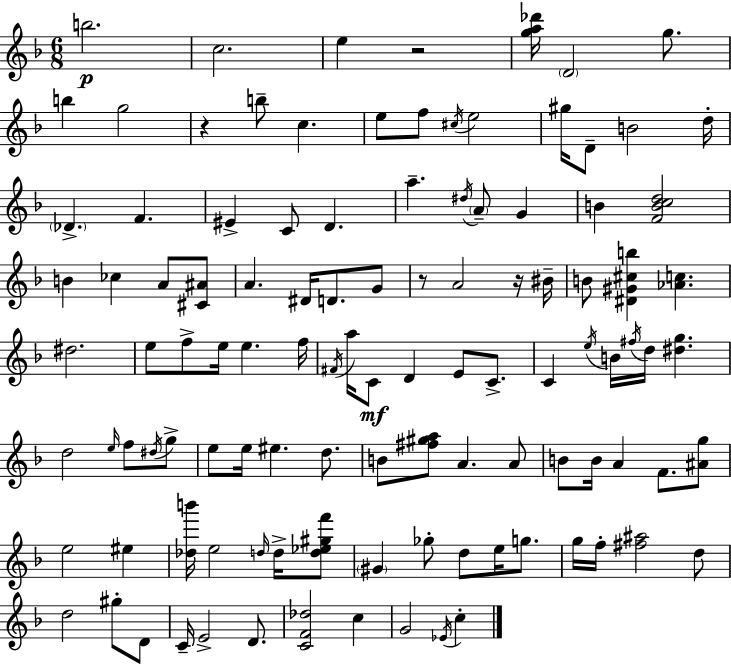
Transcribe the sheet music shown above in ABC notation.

X:1
T:
M:6/8
L:1/8
K:Dm
!p!=b6 | c6 | e2 z4 | [ga_d']/2 =D4 g3/2 |
=b2 g4 | z2 !tenuto!=b c3 | e f {/^c/2} e4 | ^g/2 !tenuto!D =B4 .d/2 |
!accent!_D3 F3 | !accent!^E2 C D3 | !tenuto!a3 {/^d/2} !tenuto!A G2 | =B2 [F=Bcd]4 |
=B2 _c2 A [^C^A] | A3 ^D/2 =D3/2 G | z A4 z/2 !tenuto!^B/2 | =B [^D^G^c=b]2 [_A=c]3 |
^d6 | e !accent!f e/2 e3 f/2 | {/^F/2} a/2 !mf!C D2 E !accent!C3/2 | C2 {/e/2} =B/2 {/^f/2} d/2 [^dg]3 |
d4 {e/2} f {/^d/2} !accent!g | e e/2 ^e3 d3/2 | =B [^f^ga] A3 A | =B =B/2 A2 F3/2 [^Ag] |
e4 ^e2 | [_d=b']/2 e4 {=d/2} !accent!=d/2 [=d_e^gf'] | ^G2 ._g d e/2 =g3/2 | g/2 .f/2 [^f^a]4 d |
d4 .^g D | !tenuto!C/2 !accent!E4 D3/2 | [CF_d]4 c2 | G4 {/_E/2} .c2 |]